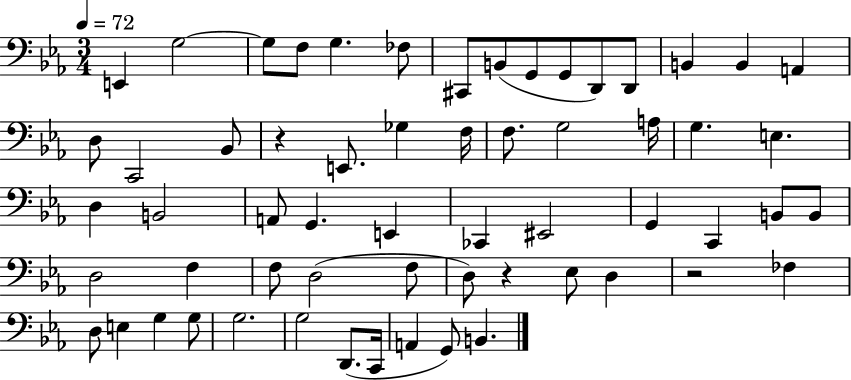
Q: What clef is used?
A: bass